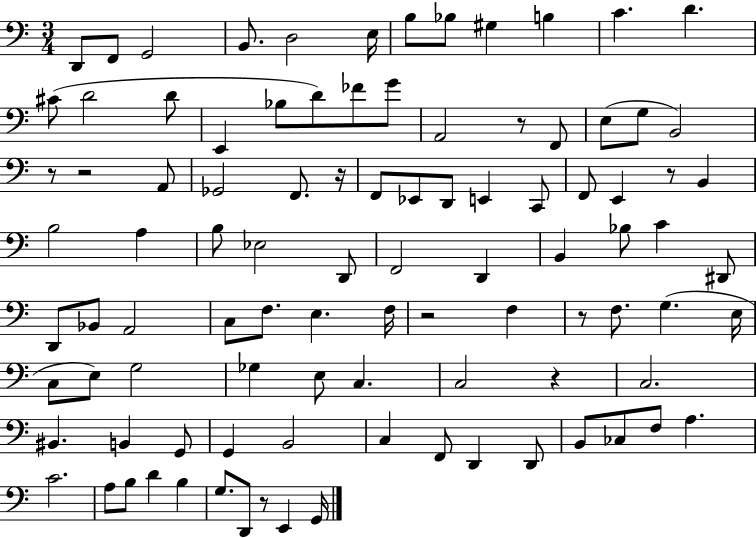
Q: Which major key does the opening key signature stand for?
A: C major